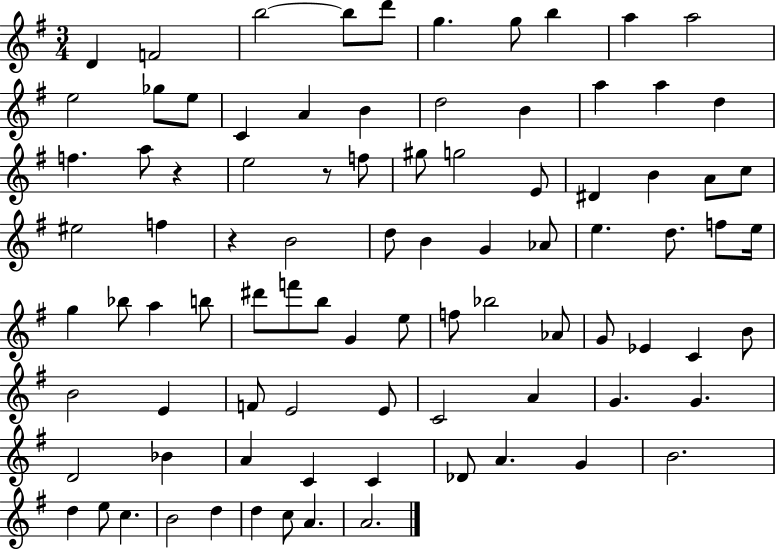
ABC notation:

X:1
T:
M:3/4
L:1/8
K:G
D2 =F4 | b4- b d' | g3 g b2 | a2 a4 |
e4 _g e | C2 A2 B2 | d4 B2 | a2 a2 d2 |
=f3 a z2 | e4 z =f | ^g =g4 E | ^D2 B2 A c |
^e4 =f2 | z2 B4 | d B2 G2 _A | e3 d3/2 =f e/2 |
g2 _b a2 =b | ^d' =f' b G2 e | =f _b4 _A | G _E2 C2 B |
B4 E2 | =F E4 E | C4 A2 | G3 G3 |
D4 _B2 | A2 C2 C2 | _D A3 G2 | B6 |
d2 e c3 | B4 d2 | d2 c A3 | A6 |]